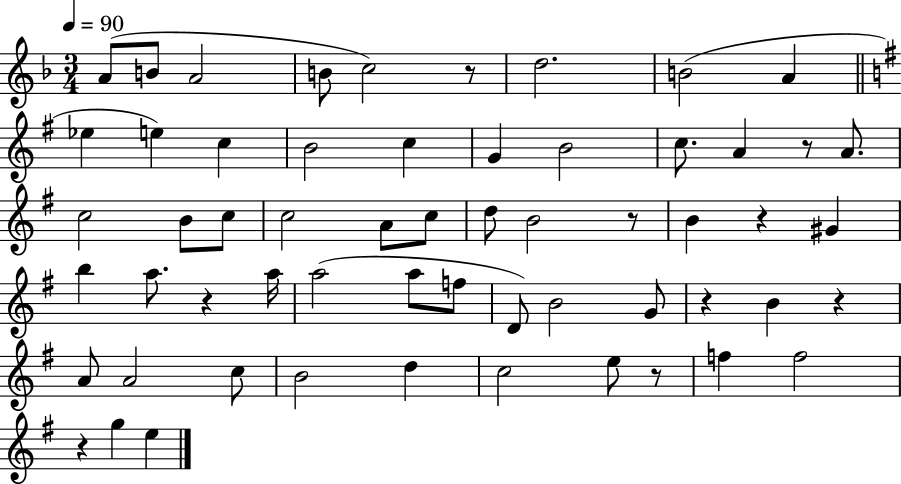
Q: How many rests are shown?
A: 9